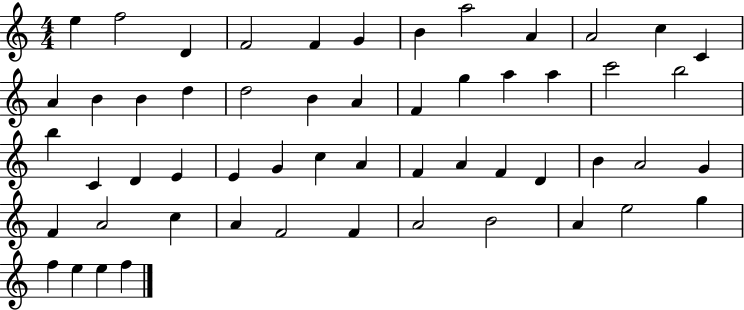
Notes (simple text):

E5/q F5/h D4/q F4/h F4/q G4/q B4/q A5/h A4/q A4/h C5/q C4/q A4/q B4/q B4/q D5/q D5/h B4/q A4/q F4/q G5/q A5/q A5/q C6/h B5/h B5/q C4/q D4/q E4/q E4/q G4/q C5/q A4/q F4/q A4/q F4/q D4/q B4/q A4/h G4/q F4/q A4/h C5/q A4/q F4/h F4/q A4/h B4/h A4/q E5/h G5/q F5/q E5/q E5/q F5/q